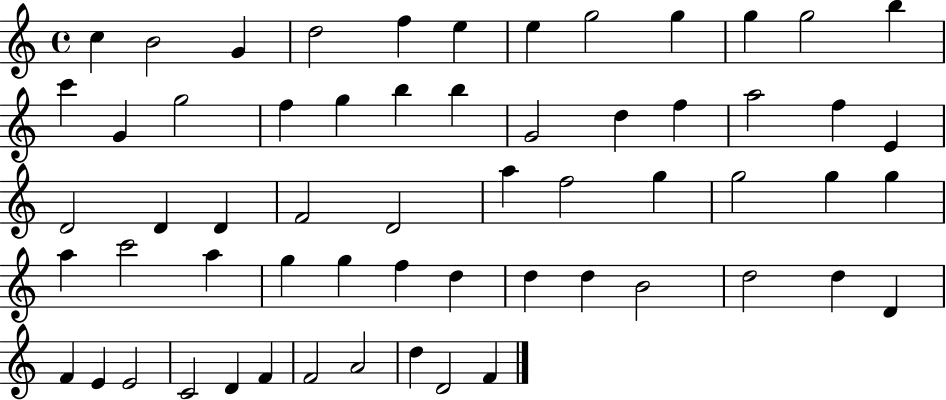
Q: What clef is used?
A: treble